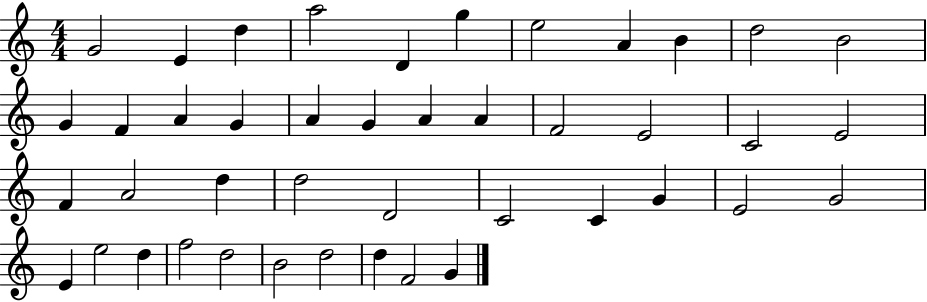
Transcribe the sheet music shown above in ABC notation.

X:1
T:
M:4/4
L:1/8
K:C
G4 E2 d2 | a4 D2 g2 | e4 A2 B2 | d4 B4 |
G2 F2 A2 G2 | A2 G2 A2 A2 | F4 E4 | C4 E4 |
F2 A4 d2 | d4 D4 | C4 C2 G2 | E4 G4 |
E2 e4 d2 | f4 d4 | B4 d4 | d2 F4 G2 |]